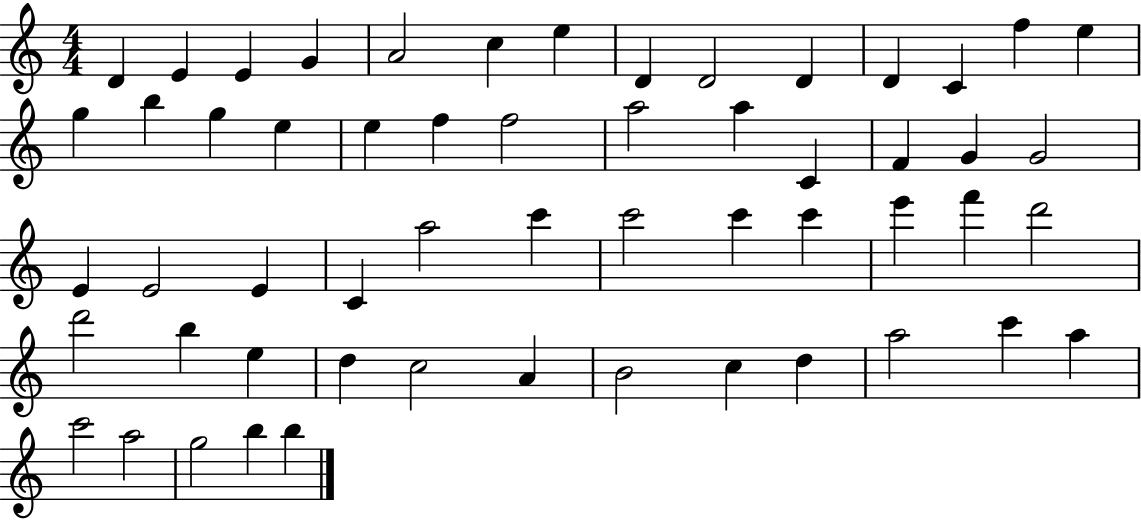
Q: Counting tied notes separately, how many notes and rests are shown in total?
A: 56